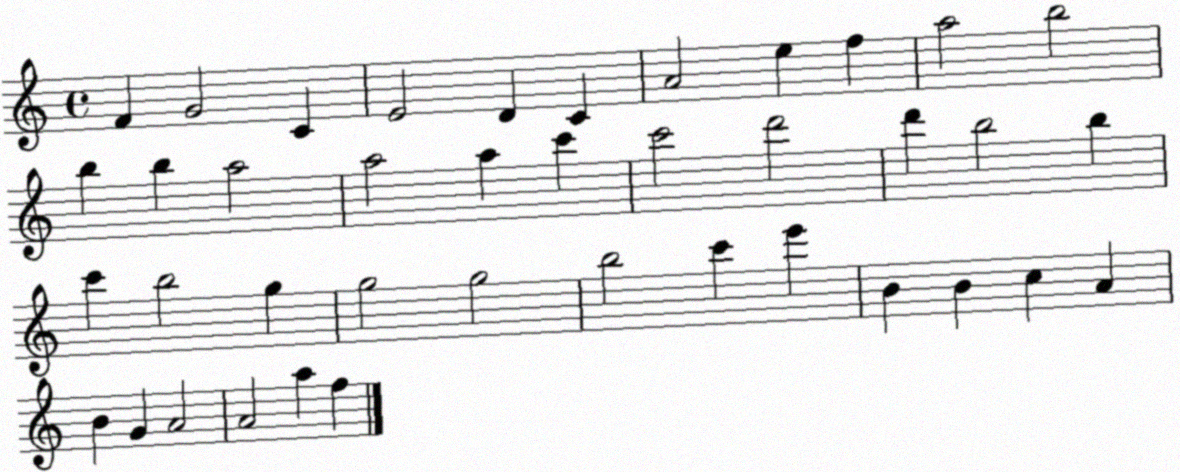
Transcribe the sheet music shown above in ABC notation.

X:1
T:
M:C
L:1/8
K:C
F2 G4 C2 | E4 D2 C2 | A4 e2 f2 | a4 b4 |
b2 b2 a4 | a4 a2 c'2 | c'4 d'4 | d'2 b4 b2 |
c'2 b4 g2 | g4 g4 | b4 c'2 e'2 | B2 B2 c2 A2 |
B2 G2 A4 | A4 a2 f2 |]